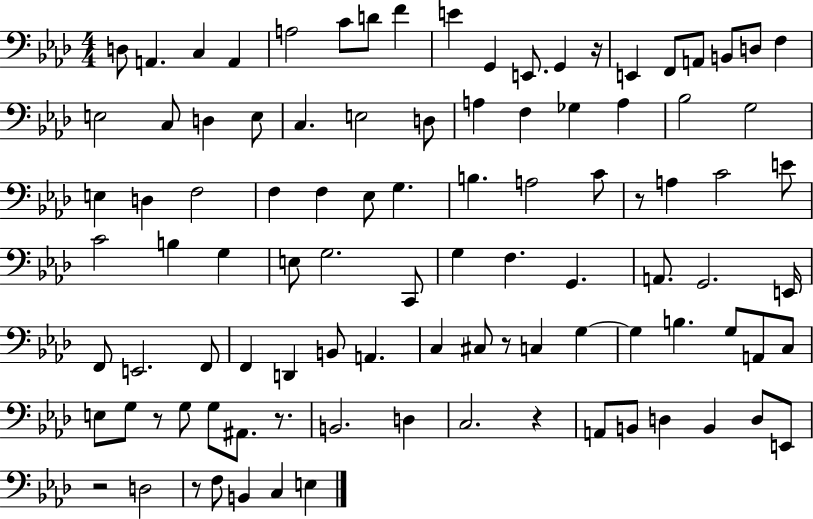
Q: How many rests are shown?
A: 8